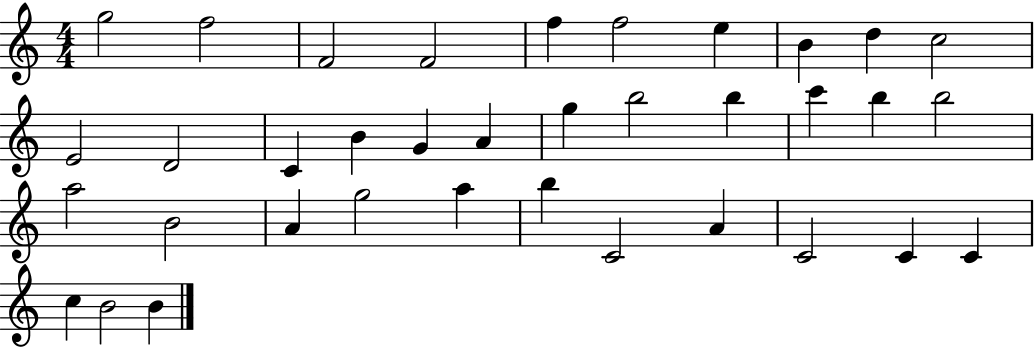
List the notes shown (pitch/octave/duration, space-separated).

G5/h F5/h F4/h F4/h F5/q F5/h E5/q B4/q D5/q C5/h E4/h D4/h C4/q B4/q G4/q A4/q G5/q B5/h B5/q C6/q B5/q B5/h A5/h B4/h A4/q G5/h A5/q B5/q C4/h A4/q C4/h C4/q C4/q C5/q B4/h B4/q